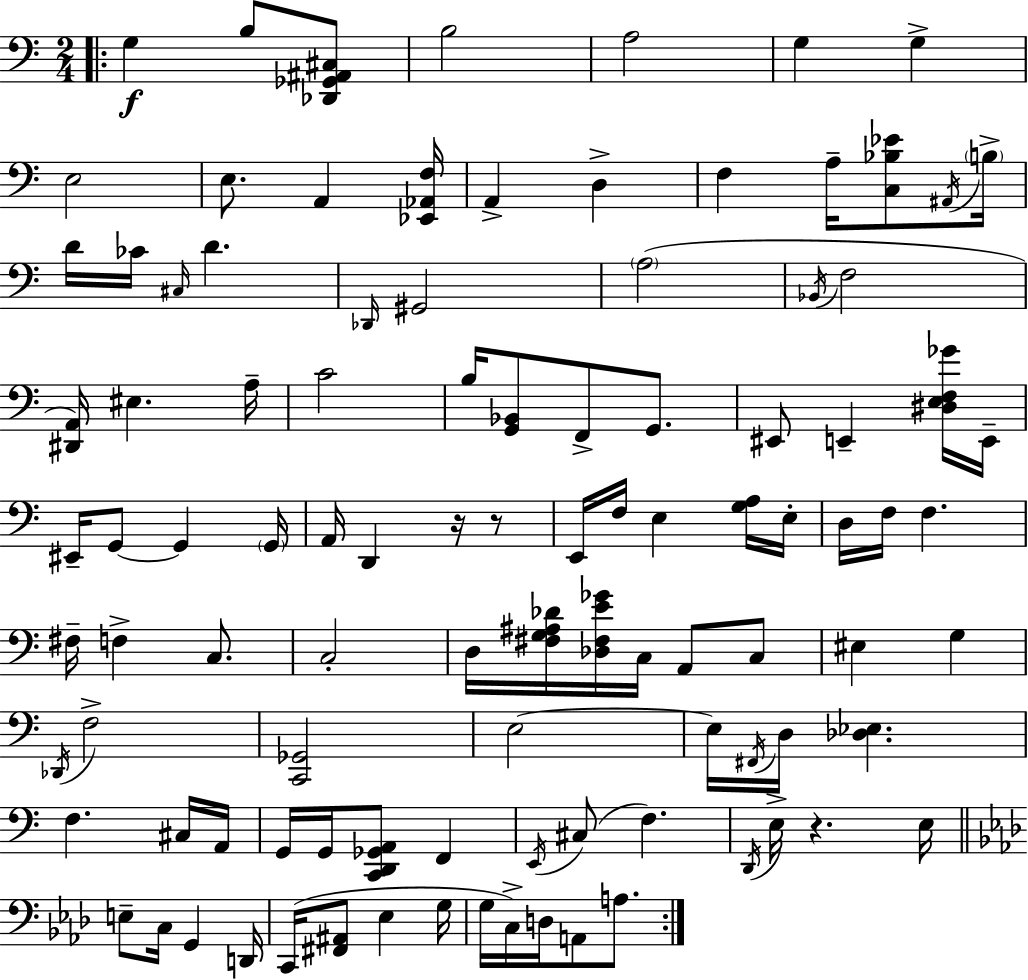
G3/q B3/e [Db2,Gb2,A#2,C#3]/e B3/h A3/h G3/q G3/q E3/h E3/e. A2/q [Eb2,Ab2,F3]/s A2/q D3/q F3/q A3/s [C3,Bb3,Eb4]/e {A#2/s} B3/s D4/s Cb4/s {C#3/s} D4/q. {Db2/s} G#2/h A3/h {Bb2/s} F3/h [D#2,A2]/s E#3/q. A3/s C4/h B3/s [G2,Bb2]/e F2/e G2/e. E#2/e E2/q [D#3,E3,F3,Gb4]/s E2/s E#2/s G2/e G2/q G2/s A2/s D2/q R/s R/e E2/s F3/s E3/q [G3,A3]/s E3/s D3/s F3/s F3/q. F#3/s F3/q C3/e. C3/h D3/s [F#3,G3,A#3,Db4]/s [Db3,F#3,E4,Gb4]/s C3/s A2/e C3/e E#3/q G3/q {Db2/s} F3/h [C2,Gb2]/h E3/h E3/s {F#2/s} D3/s [Db3,Eb3]/q. F3/q. C#3/s A2/s G2/s G2/s [C2,D2,Gb2,A2]/e F2/q {E2/s} C#3/e F3/q. {D2/s} E3/s R/q. E3/s E3/e C3/s G2/q D2/s C2/s [F#2,A#2]/e Eb3/q G3/s G3/s C3/s D3/s A2/e A3/e.